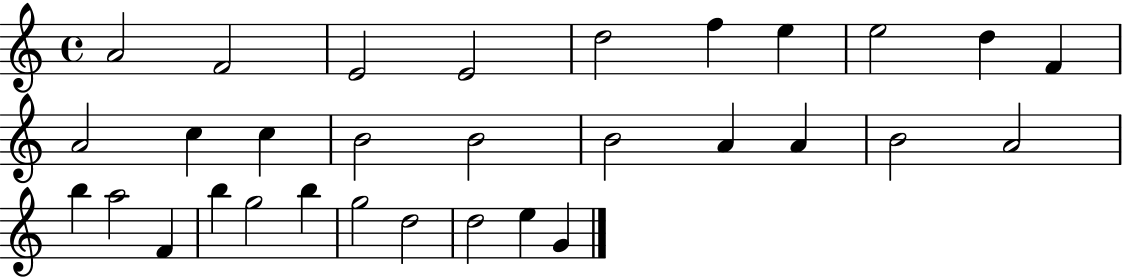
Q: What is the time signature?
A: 4/4